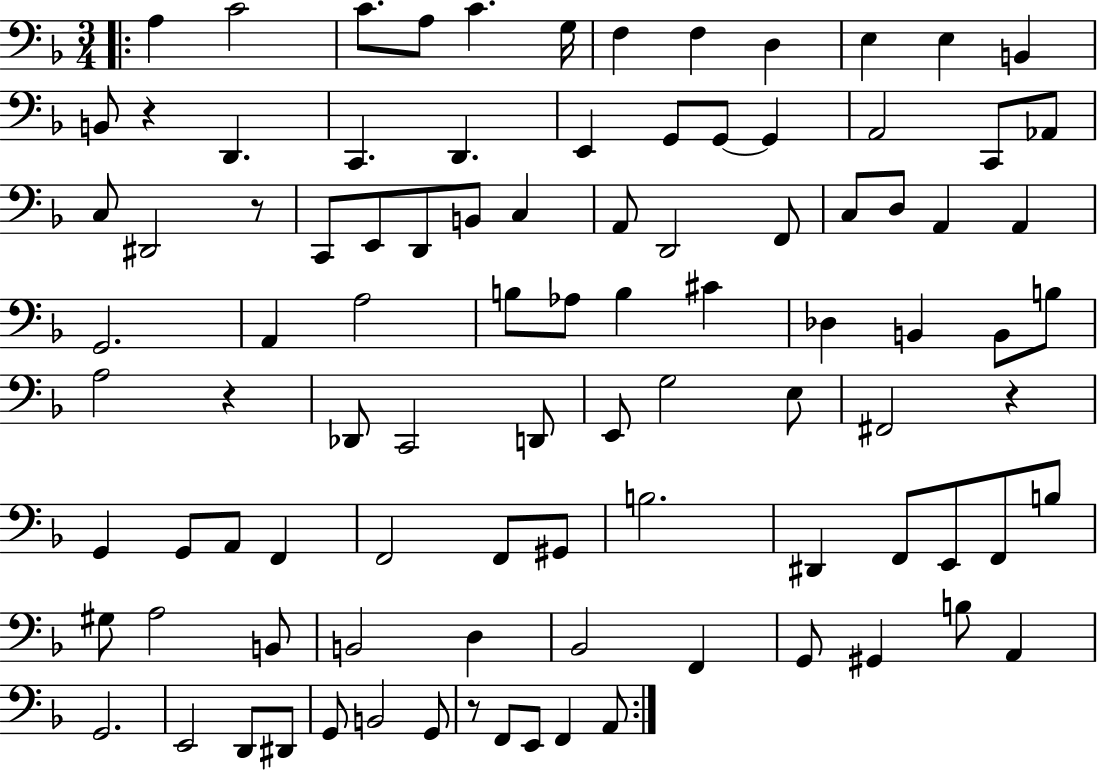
X:1
T:
M:3/4
L:1/8
K:F clef=bass
|: A,2 C4 | C3/2 A, C3 G,/2 | F,2 F,2 D,2 | E,2 E,2 =B,,2 |
=B,, z2 D,,3 | C,,3 D,,3 | E,,2 G,, G,,- G,,2 | A,,4 C,, _A,, |
C, ^D,,4 z | C,, E,, D,, =B,, C,2 | A,, D,,4 F,, | C, D, A,,2 A,,2 |
G,,6 | A,,2 A,4 | =B, _A, =B,2 ^C2 | _D,2 =B,,2 =B,, =B, |
A,4 z2 | _D,, C,,4 =D,, | E,, G,4 E, | ^F,,4 z2 |
G,,2 G,, A,, F,,2 | F,,4 F,, ^G,, | =B,6 | ^D,,2 F,, E,, F,, =B, |
^G, A,4 =B,, | =B,,4 D,2 | B,,4 F,,2 | G,, ^G,,2 =B, A,,2 |
G,,6 | E,,4 D,, ^D,, | G,, =B,,4 G,, | z F,, E,, F,,2 A,, :|